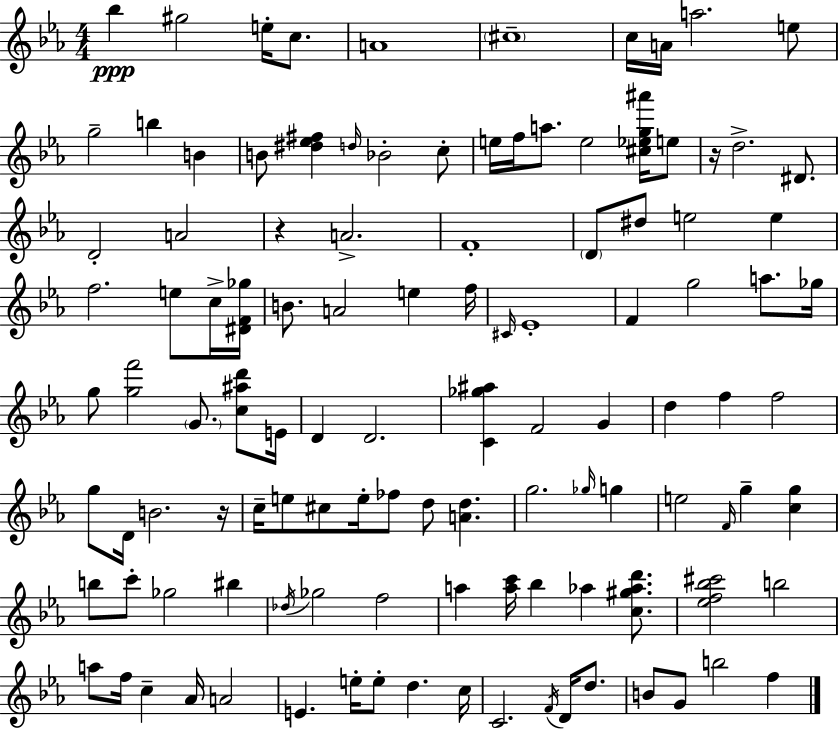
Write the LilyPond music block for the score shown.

{
  \clef treble
  \numericTimeSignature
  \time 4/4
  \key ees \major
  bes''4\ppp gis''2 e''16-. c''8. | a'1 | \parenthesize cis''1-- | c''16 a'16 a''2. e''8 | \break g''2-- b''4 b'4 | b'8 <dis'' ees'' fis''>4 \grace { d''16 } bes'2-. c''8-. | e''16 f''16 a''8. e''2 <cis'' ees'' g'' ais'''>16 e''8 | r16 d''2.-> dis'8. | \break d'2-. a'2 | r4 a'2.-> | f'1-. | \parenthesize d'8 dis''8 e''2 e''4 | \break f''2. e''8 c''16-> <dis' f' ges''>16 | b'8. a'2 e''4 f''16 | \grace { cis'16 } ees'1-. | f'4 g''2 a''8. ges''16 | \break g''8 <g'' f'''>2 \parenthesize g'8. <c'' ais'' d'''>8 e'16 | d'4 d'2. | <c' ges'' ais''>4 f'2 g'4 | d''4 f''4 f''2 | \break g''8 d'16 b'2. r16 | c''16-- e''8 cis''8 e''16-. fes''8 d''8 <a' d''>4. | g''2. \grace { ges''16 } g''4 | e''2 \grace { f'16 } g''4-- <c'' g''>4 | \break b''8 c'''8-. ges''2 bis''4 | \acciaccatura { des''16 } ges''2 f''2 | a''4 <a'' c'''>16 bes''4 aes''4 <c'' gis'' aes'' d'''>8. | <ees'' f'' bes'' cis'''>2 b''2 | \break a''8 f''16 c''4-- aes'16 a'2 | e'4. e''16-. e''8-. d''4. c''16 | c'2. \acciaccatura { f'16 } d'16 d''8. | b'8 g'8 b''2 f''4 | \break \bar "|."
}